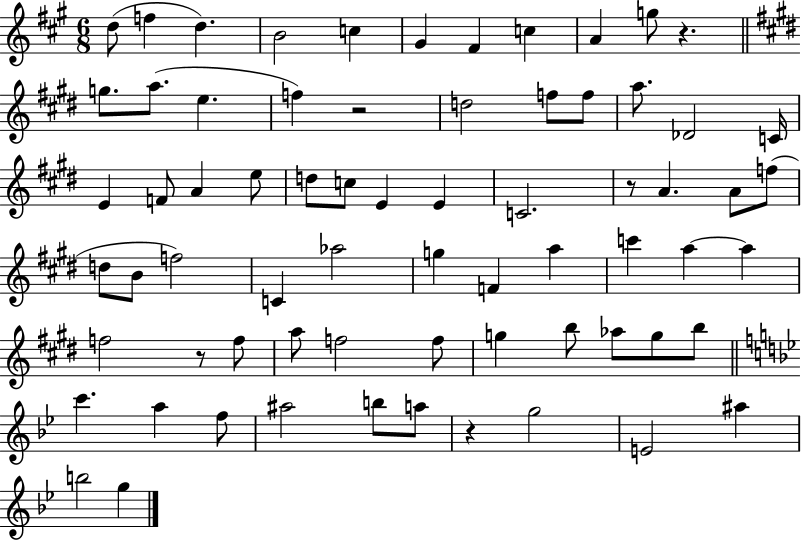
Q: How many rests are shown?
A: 5